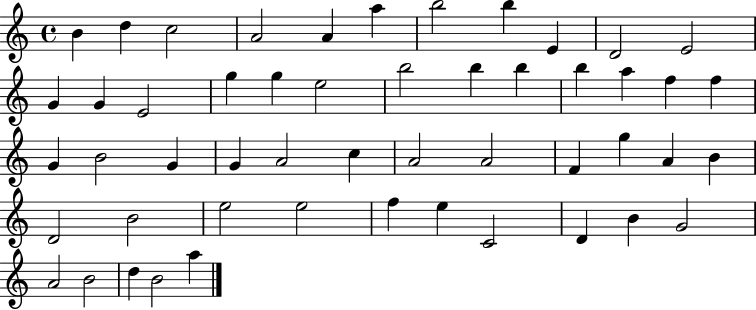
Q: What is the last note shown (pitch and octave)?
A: A5